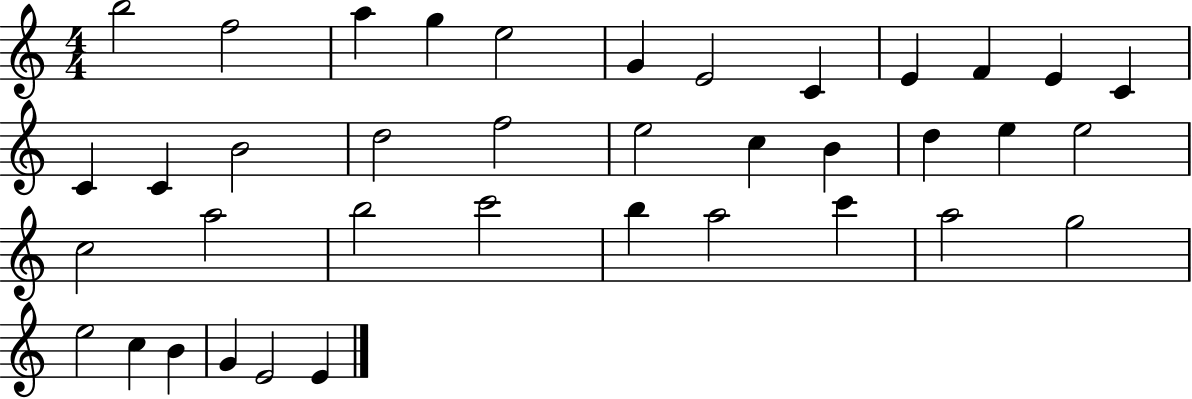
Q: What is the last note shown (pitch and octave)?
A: E4